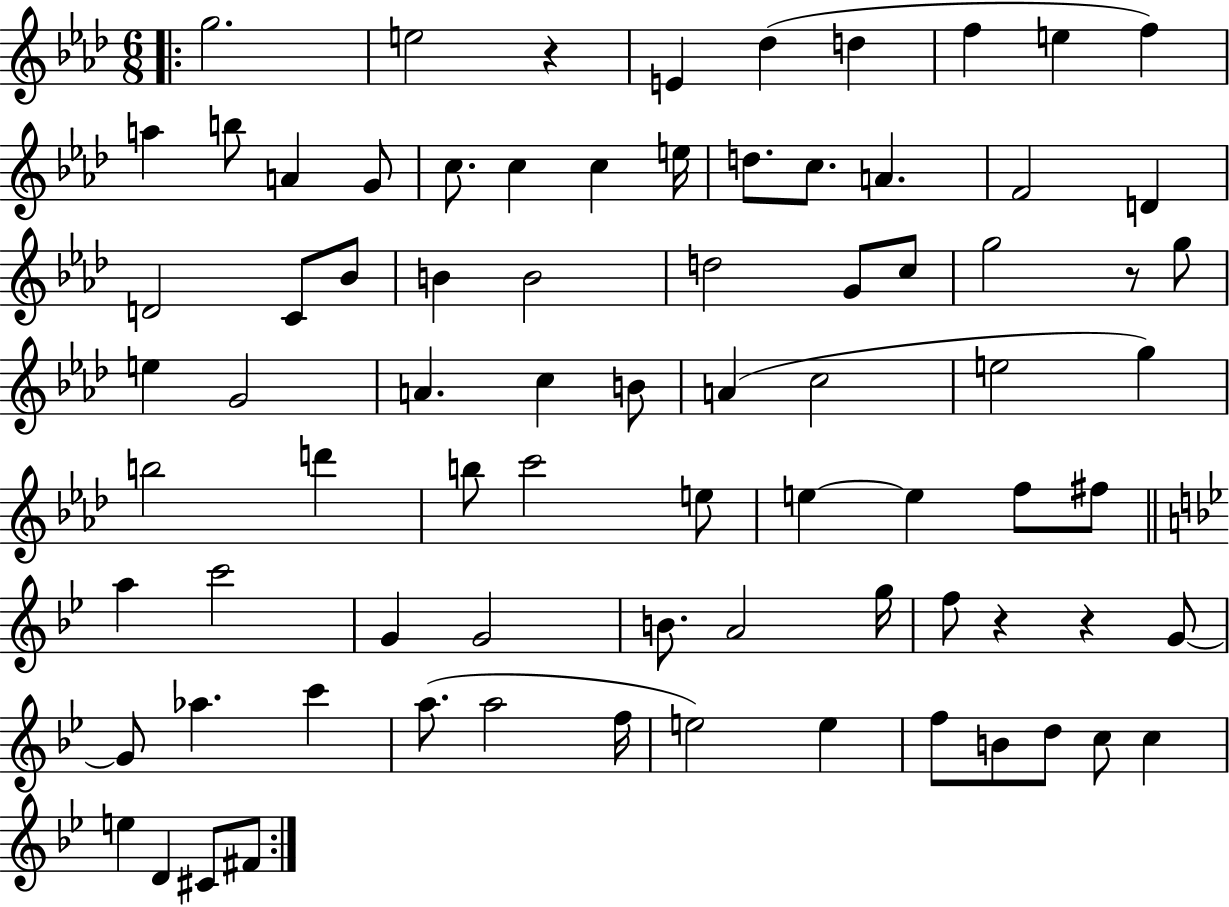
X:1
T:
M:6/8
L:1/8
K:Ab
|: g6 | =e4 z2 | =E2 (d2 =d2 | f2 =e2 f2) |
=a2 =b =A2 G | c3/2 c2 c2 =e/2 | =d3/2 c3/2 =A3 | F4 =D2 |
=D4 C B | =B2 =B4 | =d4 G c | g4 z g |
=e2 G4 | =A3 c2 =B | (=A2 c4 | =e4 g2) |
=b4 =d'2 | =b c'4 =e | =e2- =e2 f ^f ||
K:Bb
a2 c'4 | G2 G4 | =B3/2 A4 g/2 | f z2 z2 G- |
G _a3 c'2 | (a3/2 a4 f/2 | =e4) =e2 | f =B d c c2 |
=e2 D2 ^C ^F :|